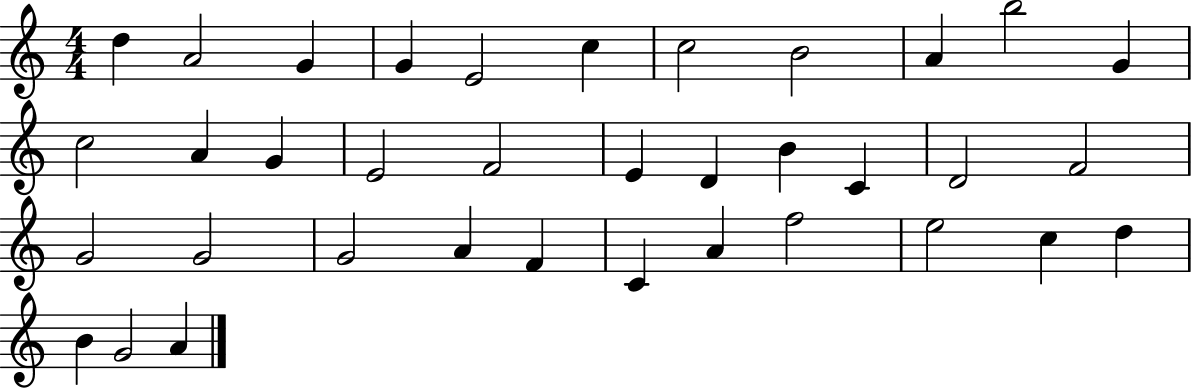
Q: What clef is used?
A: treble